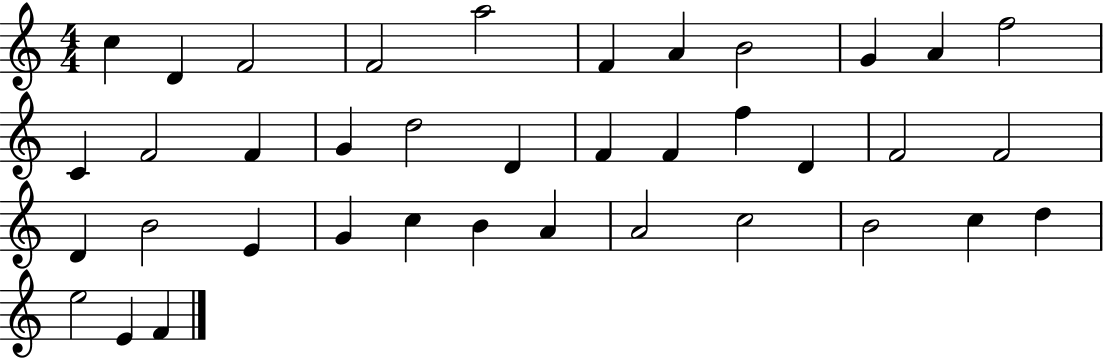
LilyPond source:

{
  \clef treble
  \numericTimeSignature
  \time 4/4
  \key c \major
  c''4 d'4 f'2 | f'2 a''2 | f'4 a'4 b'2 | g'4 a'4 f''2 | \break c'4 f'2 f'4 | g'4 d''2 d'4 | f'4 f'4 f''4 d'4 | f'2 f'2 | \break d'4 b'2 e'4 | g'4 c''4 b'4 a'4 | a'2 c''2 | b'2 c''4 d''4 | \break e''2 e'4 f'4 | \bar "|."
}